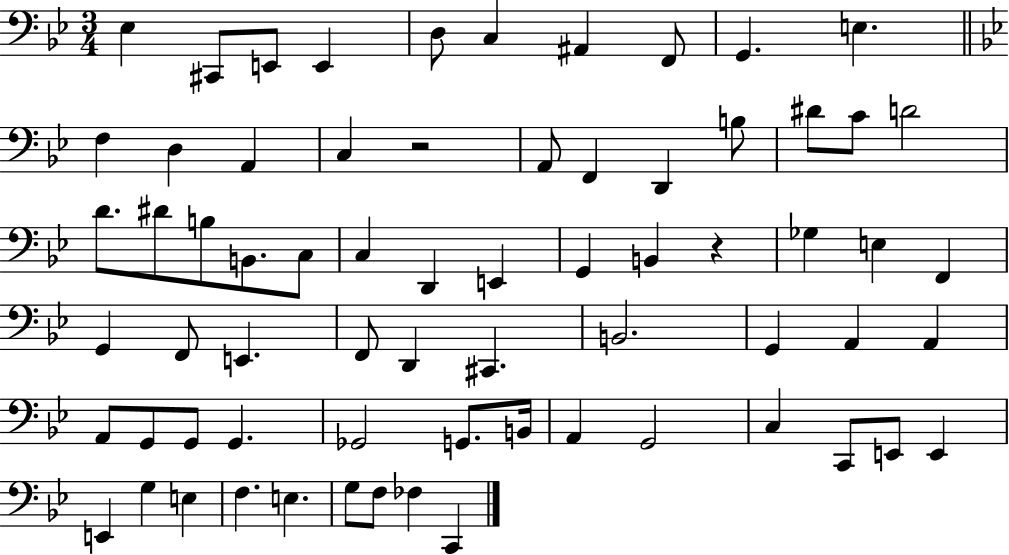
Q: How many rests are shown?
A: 2